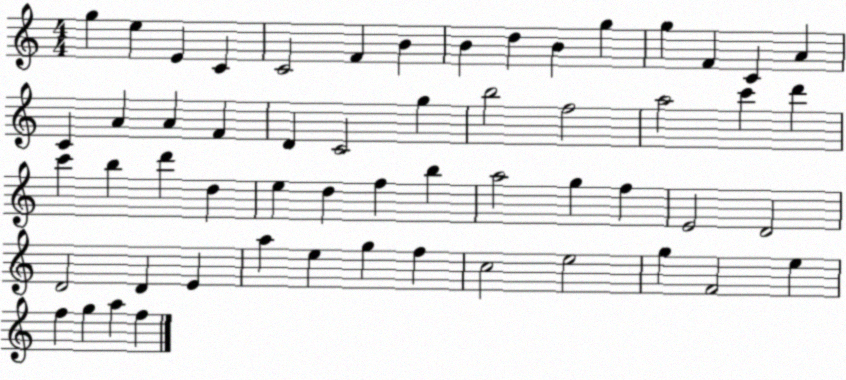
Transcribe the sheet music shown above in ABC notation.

X:1
T:
M:4/4
L:1/8
K:C
g2 e2 E2 C2 | C4 F2 B2 | B2 d2 B2 g2 | g2 F2 C2 A2 |
C2 A2 A2 F2 | D2 C4 g2 | b4 f4 | a4 c'2 d'2 |
c'2 b2 d'2 d2 | e2 d2 f2 b2 | a4 g2 f2 | E4 D4 |
D4 D2 E2 | a2 e2 g2 f2 | c4 e4 | g2 F4 e2 |
f2 g2 a2 f2 |]